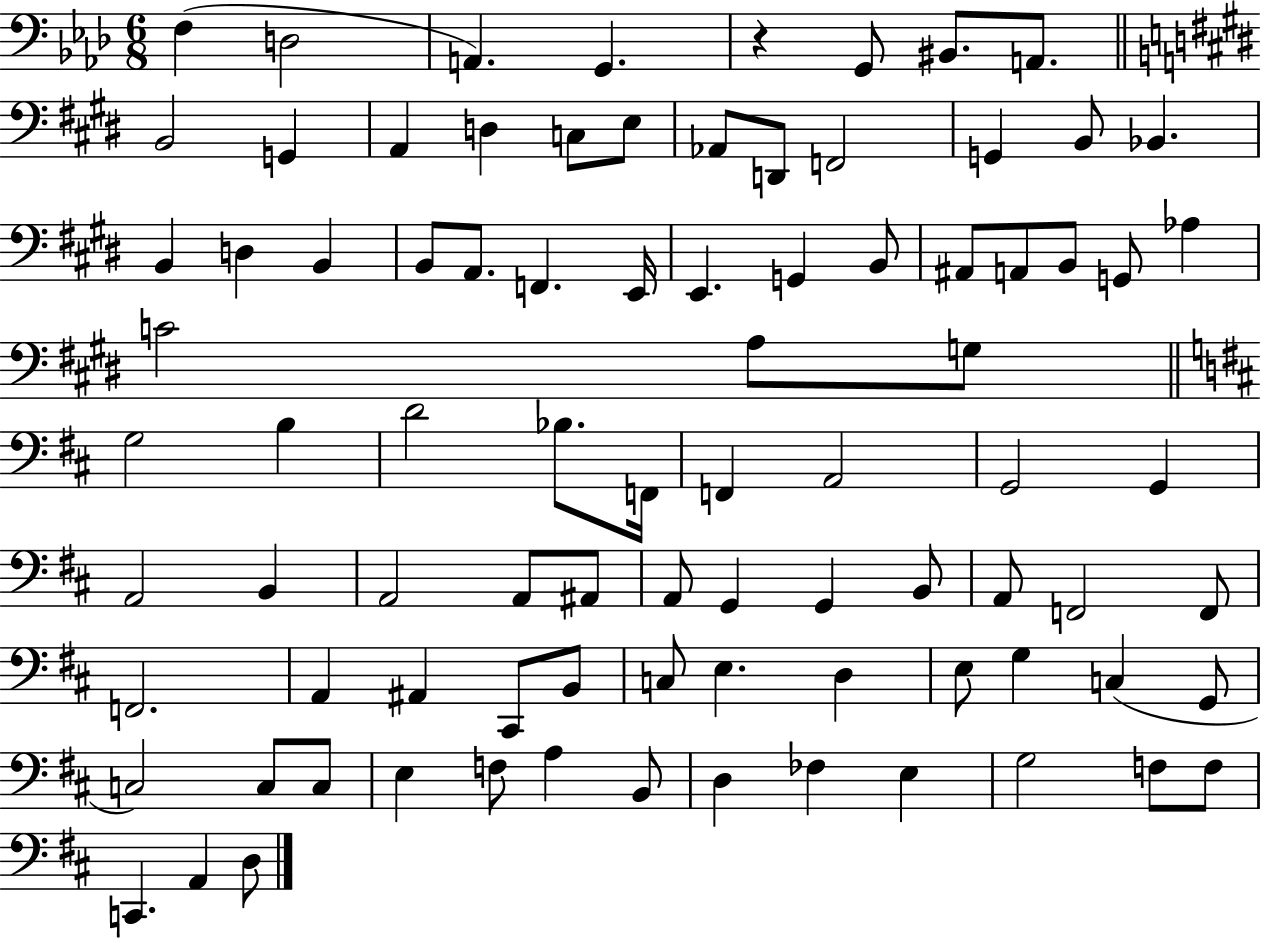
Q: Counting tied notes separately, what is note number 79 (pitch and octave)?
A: Fb3